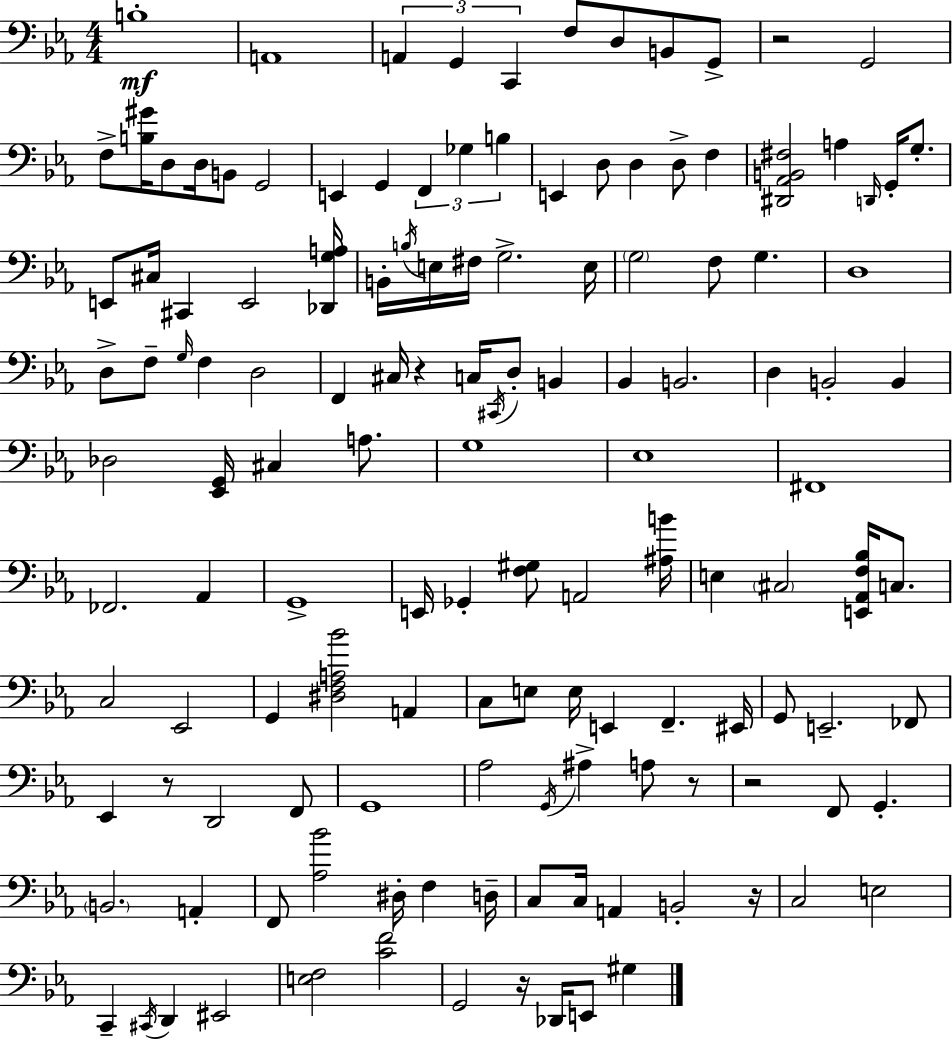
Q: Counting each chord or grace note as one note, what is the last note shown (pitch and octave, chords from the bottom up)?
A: G#3